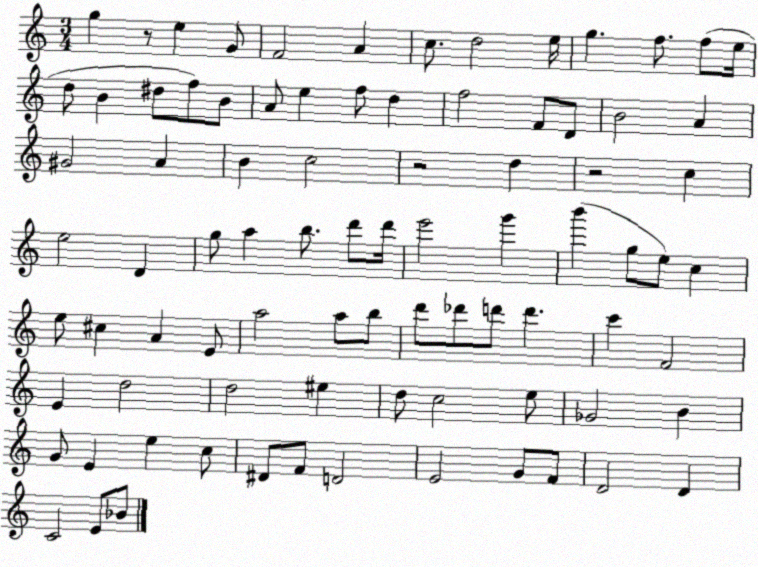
X:1
T:
M:3/4
L:1/8
K:C
g2 z e2 G | F4 A2 | c3/2 d4 e/2 | g3 f3/2 (f e/2 |
d B2 ^d f) B | A e2 f d2 | f4 F D | B4 A2 |
^G4 A2 | B2 c4 | z4 d2 | z4 c2 |
e4 D2 | g a2 b3/2 d' d'/2 | e'4 g'2 | (b'2 g e) c2 |
e ^c2 A2 E | a4 a b | d' _d' =d' =d'3 | c'2 F4 |
E2 d4 | d4 ^e2 | d c4 e | _G4 B2 |
G E2 e2 c | ^D F =D4 | E4 G F | D4 D2 |
C4 E _B |]